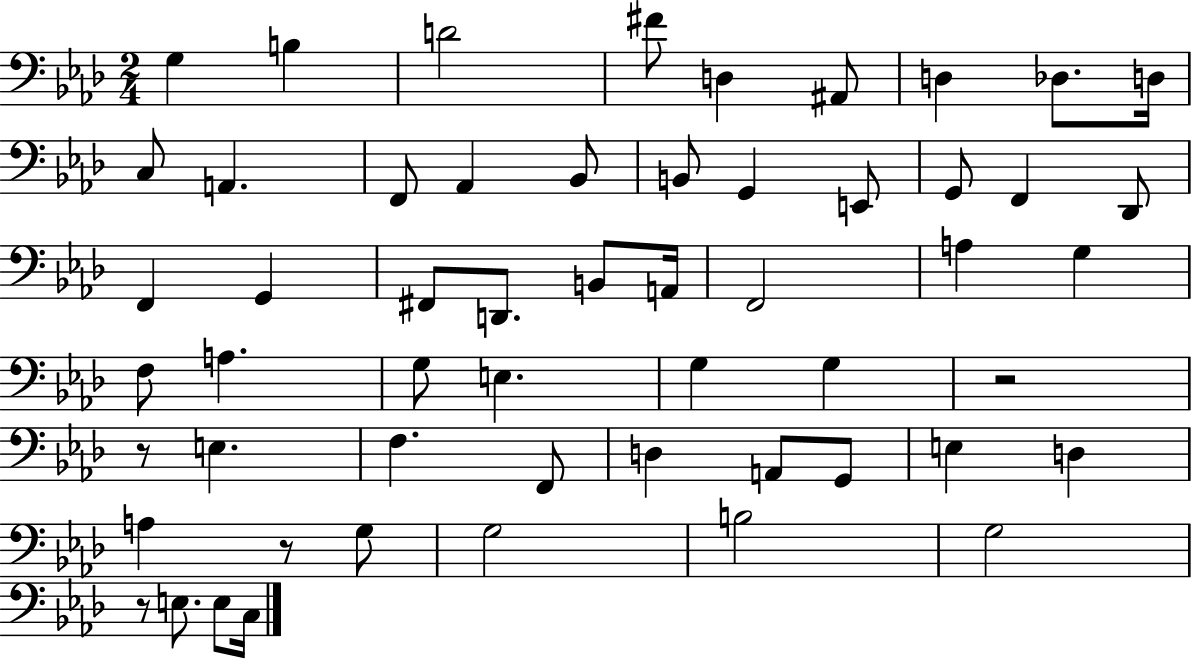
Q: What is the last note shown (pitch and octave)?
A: C3